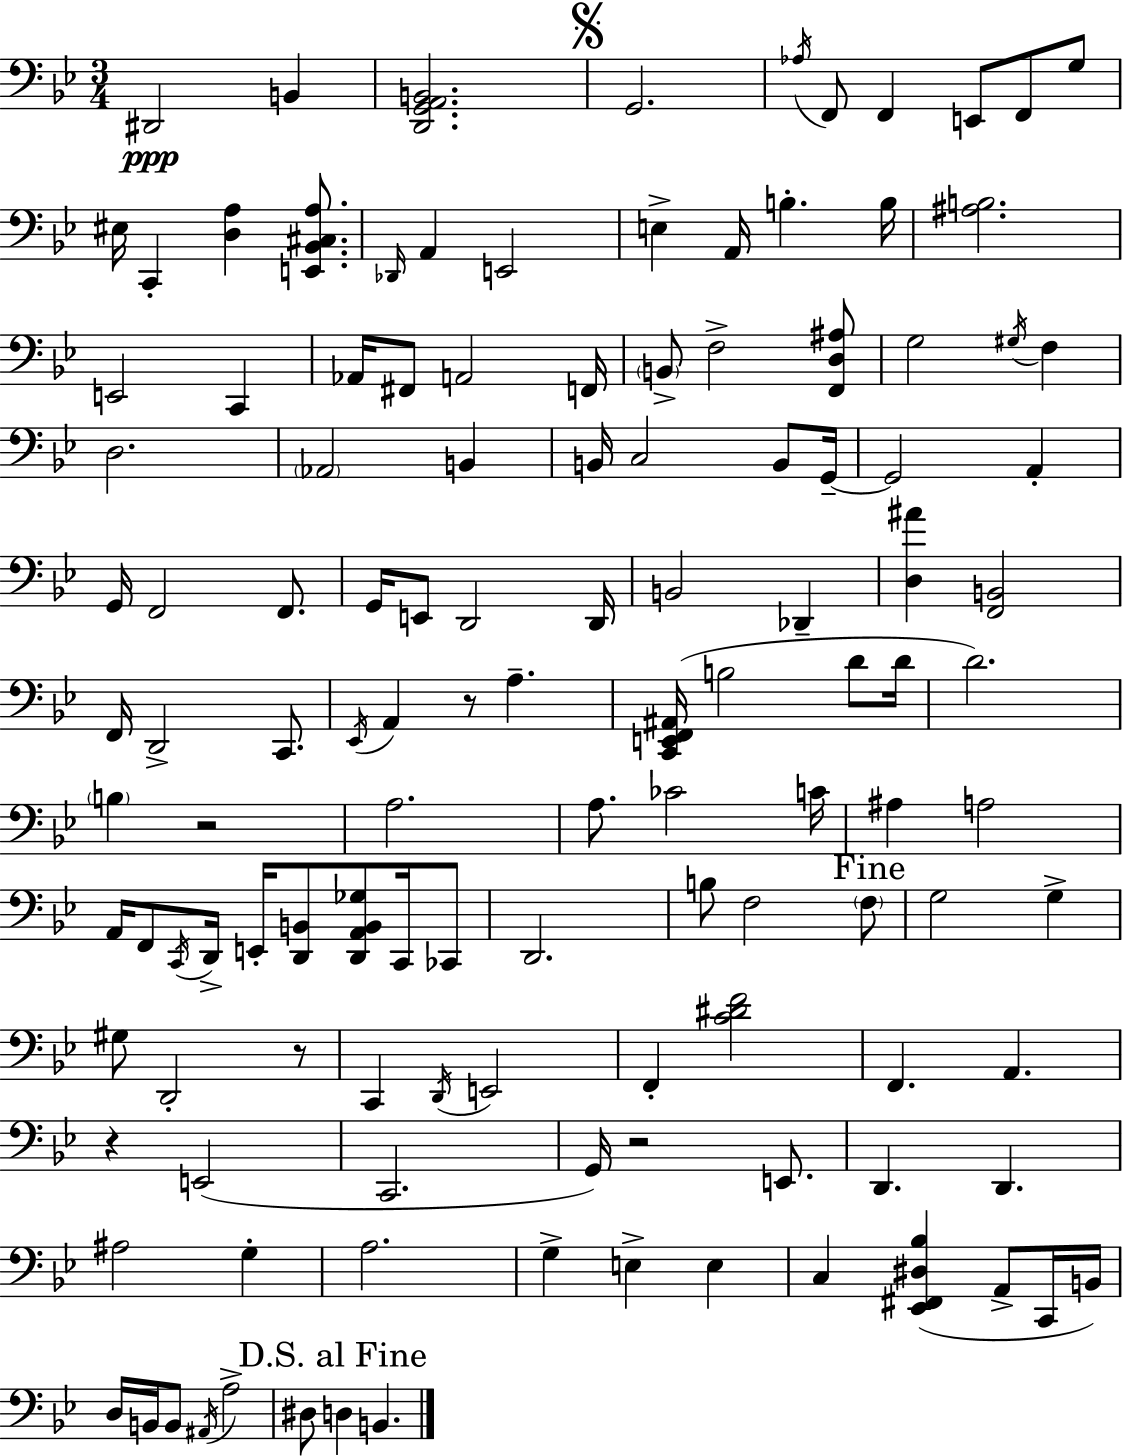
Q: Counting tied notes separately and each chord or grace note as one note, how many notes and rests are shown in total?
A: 126